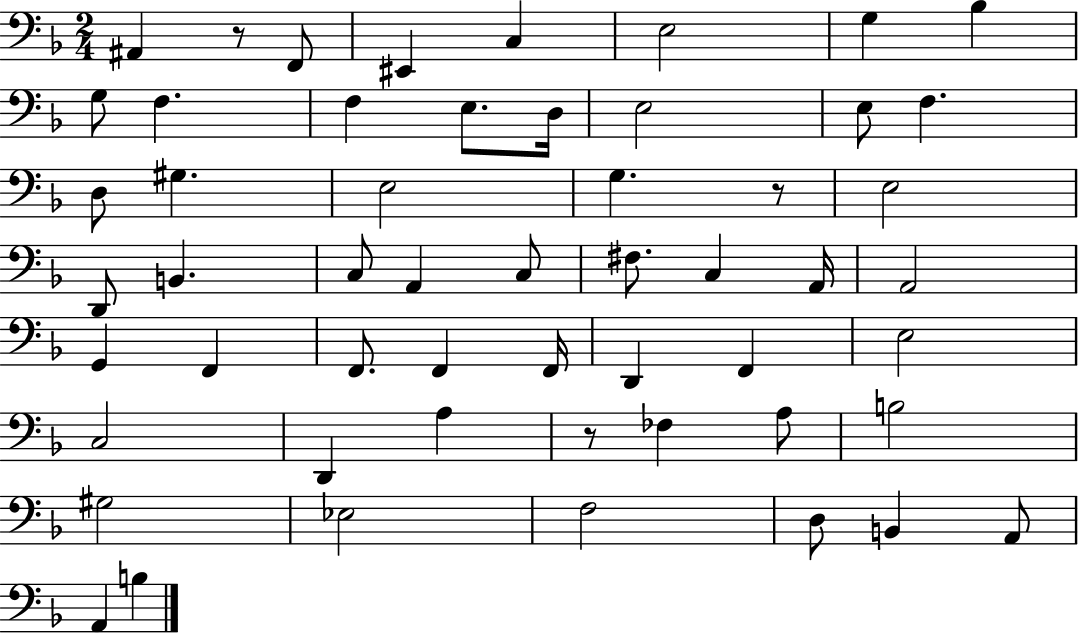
X:1
T:
M:2/4
L:1/8
K:F clef=bass
^A,,2 z F,, | ^E,,2 C,2 | E,4 | G,2 B,2 |
G, F,3 | F,2 E,3/2 D,/2 | E,4 | E, F,3 |
D, ^G,3 | E,4 | G,3 z | E,4 |
D,, =B,,3 | C, A,,2 C, | ^F,3/2 C,2 A,,/2 | A,,4 |
G,,2 F,,2 | F,,3/2 F,,2 F,,/2 | D,,2 F,,2 | E,4 |
C,4 | D,,2 A,2 | z _F,2 A, | =B,4 |
^G,4 | _E,4 | F,4 | D, =B,,2 A,, |
A,,2 =B,2 |]